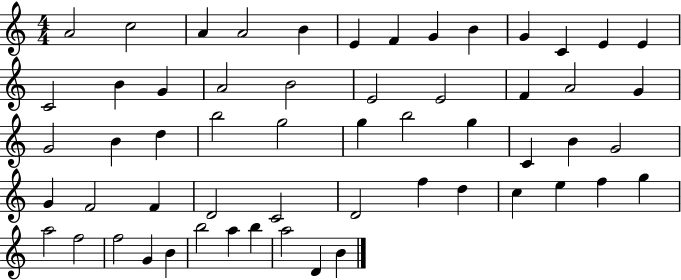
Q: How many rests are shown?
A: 0